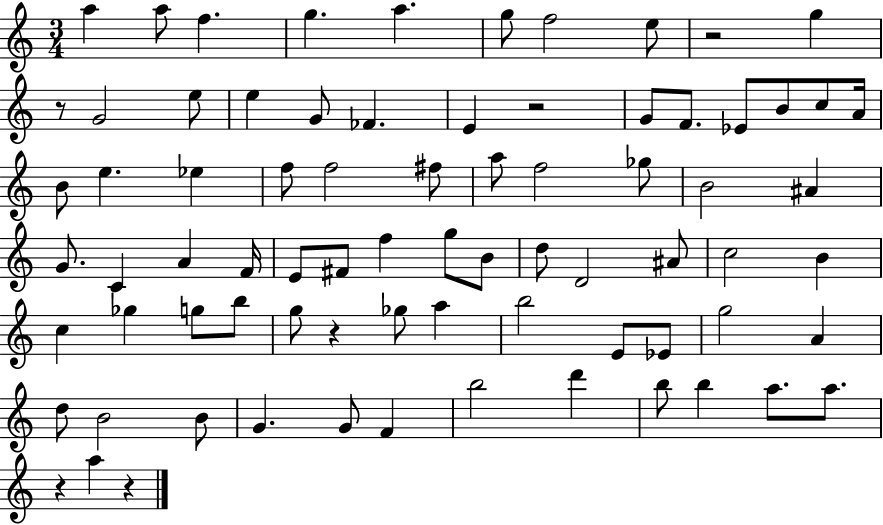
{
  \clef treble
  \numericTimeSignature
  \time 3/4
  \key c \major
  a''4 a''8 f''4. | g''4. a''4. | g''8 f''2 e''8 | r2 g''4 | \break r8 g'2 e''8 | e''4 g'8 fes'4. | e'4 r2 | g'8 f'8. ees'8 b'8 c''8 a'16 | \break b'8 e''4. ees''4 | f''8 f''2 fis''8 | a''8 f''2 ges''8 | b'2 ais'4 | \break g'8. c'4 a'4 f'16 | e'8 fis'8 f''4 g''8 b'8 | d''8 d'2 ais'8 | c''2 b'4 | \break c''4 ges''4 g''8 b''8 | g''8 r4 ges''8 a''4 | b''2 e'8 ees'8 | g''2 a'4 | \break d''8 b'2 b'8 | g'4. g'8 f'4 | b''2 d'''4 | b''8 b''4 a''8. a''8. | \break r4 a''4 r4 | \bar "|."
}